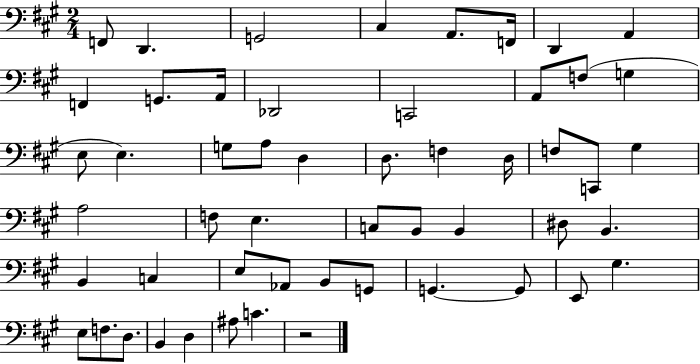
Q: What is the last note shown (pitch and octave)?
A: C4